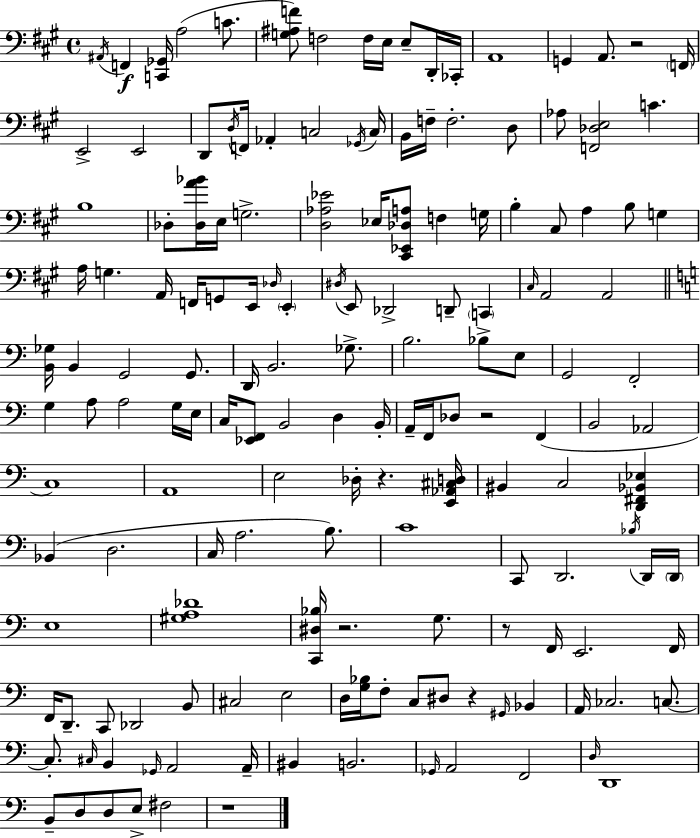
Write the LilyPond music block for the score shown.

{
  \clef bass
  \time 4/4
  \defaultTimeSignature
  \key a \major
  \acciaccatura { ais,16 }\f f,4 <c, ges,>16 a2( c'8. | <g ais f'>8) f2 f16 e16 e8-- d,16-. ces,16-. | a,1 | g,4 a,8. r2 \parenthesize f,16 | \break e,2-> e,2 | d,8 \acciaccatura { d16 } f,16 aes,4-. c2 \acciaccatura { ges,16 } c16 | b,16 f16-- f2.-. d8 | aes8 <f, des e>2 c'4. | \break b1 | des8-. <des a' bes'>16 e16 g2.-> | <d aes ees'>2 ees16 <cis, ees, des a>8 f4 g16 | b4-. cis8 a4 b8 g4 | \break a16 g4. a,16 f,16 g,8 e,16 \grace { des16 } \parenthesize e,4-. | \acciaccatura { dis16 } e,8 des,2-> d,8-- \parenthesize c,4 | \grace { cis16 } a,2 a,2 | \bar "||" \break \key c \major <b, ges>16 b,4 g,2 g,8. | d,16 b,2. ges8.-> | b2. bes8-> e8 | g,2 f,2-. | \break g4 a8 a2 g16 e16 | c16 <ees, f,>8 b,2 d4 b,16-. | a,16-- f,16 des8 r2 f,4( | b,2 aes,2 | \break c1) | a,1 | e2 des16-. r4. <e, aes, cis d>16 | bis,4 c2 <d, fis, bes, ees>4 | \break bes,4( d2. | c16 a2. b8.) | c'1 | c,8 d,2. \acciaccatura { bes16 } d,16 \parenthesize d,16 | \break e1 | <gis a des'>1 | <c, dis bes>16 r2. g8. | r8 f,16 e,2. f,16 | \break f,16 d,8.-- c,8 des,2 b,8 | cis2 e2 | d16 <g bes>16 f8-. c8 dis8 r4 \grace { gis,16 } bes,4 | a,16 ces2. c8.~ | \break c8.-. \grace { cis16 } b,4 \grace { ges,16 } a,2 a,16-- | bis,4 b,2. | \grace { ges,16 } a,2 f,2 | \grace { d16 } d,1 | \break b,8-- d8 d8 e8-> fis2 | r1 | \bar "|."
}